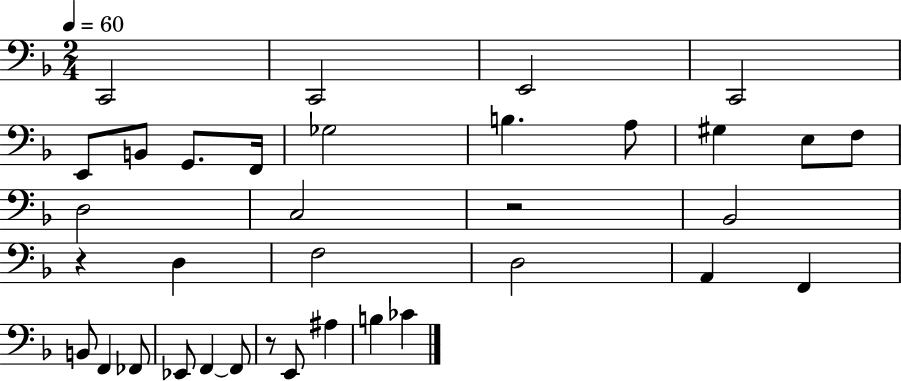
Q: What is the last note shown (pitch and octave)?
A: Cb4